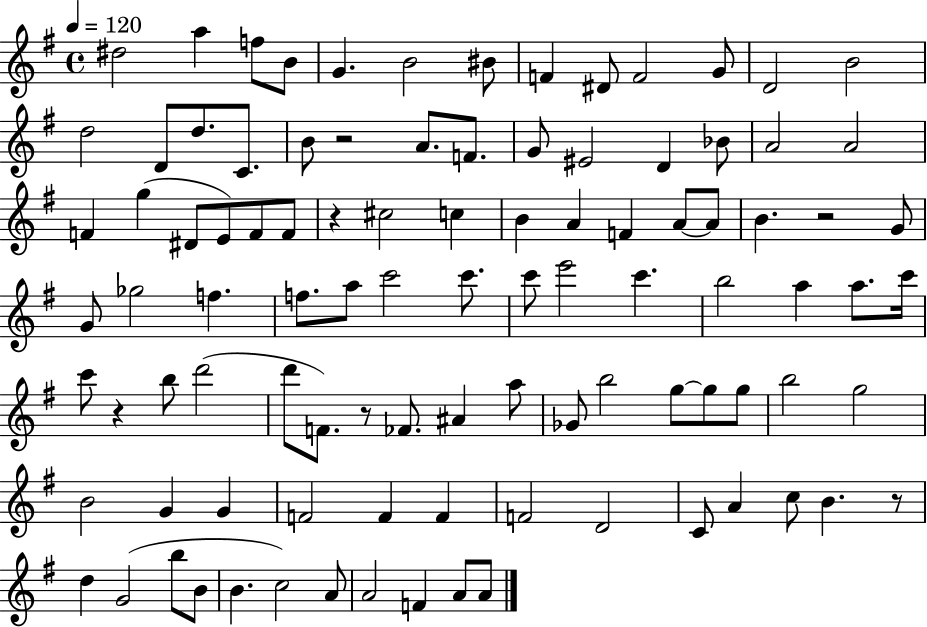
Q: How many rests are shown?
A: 6